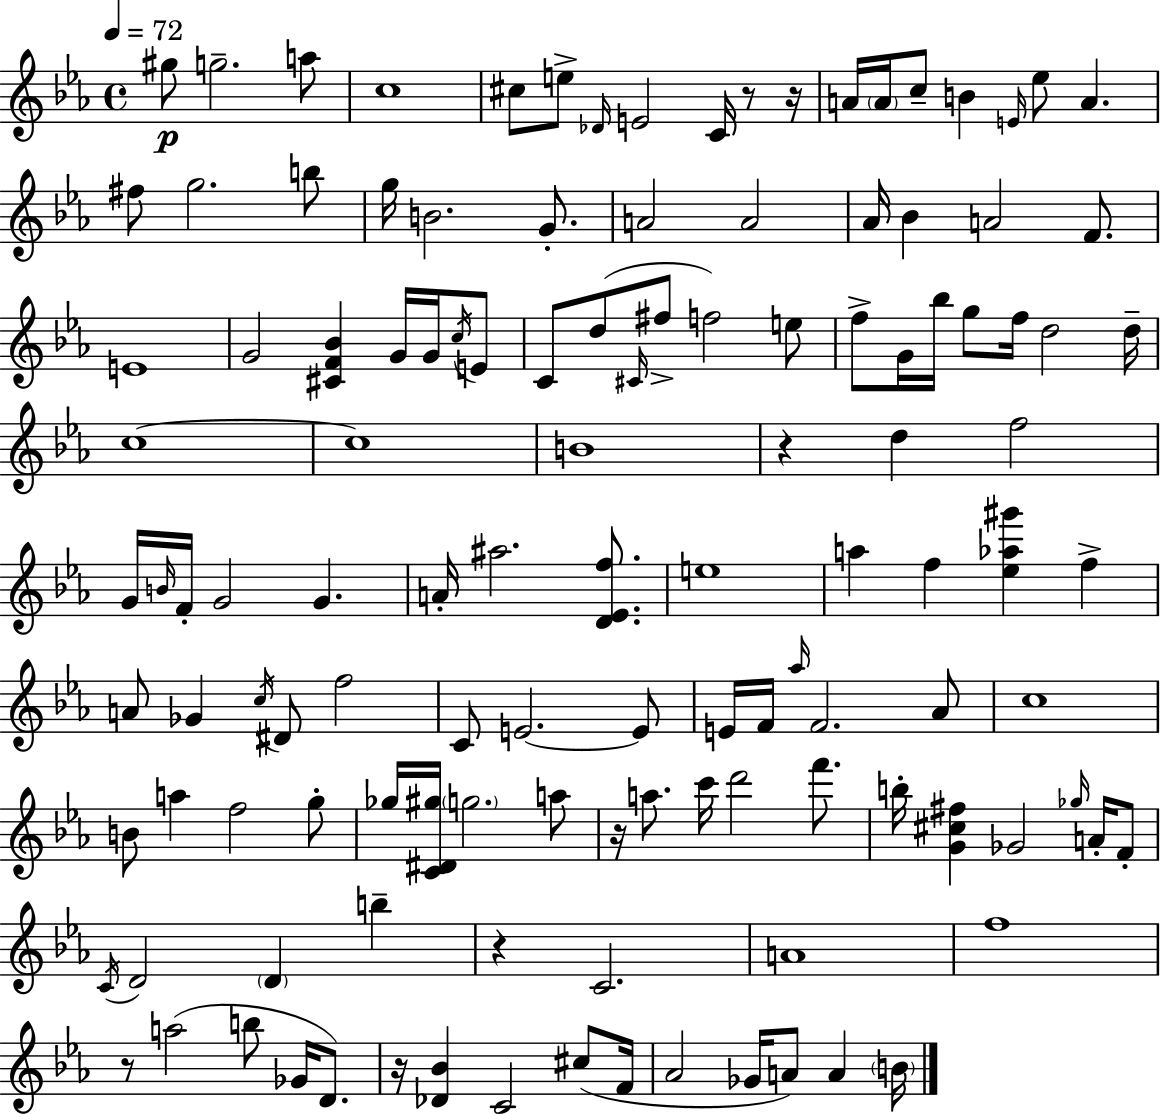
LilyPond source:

{
  \clef treble
  \time 4/4
  \defaultTimeSignature
  \key c \minor
  \tempo 4 = 72
  gis''8\p g''2.-- a''8 | c''1 | cis''8 e''8-> \grace { des'16 } e'2 c'16 r8 r16 | a'16 \parenthesize a'16 c''8-- b'4 \grace { e'16 } ees''8 a'4. | \break fis''8 g''2. b''8 | g''16 b'2. g'8.-. | a'2 a'2 | aes'16 bes'4 a'2 f'8. | \break e'1 | g'2 <cis' f' bes'>4 g'16 g'16 \acciaccatura { c''16 } e'8 | c'8 d''8( \grace { cis'16 } fis''8-> f''2) e''8 | f''8-> g'16 bes''16 g''8 f''16 d''2 d''16-- | \break c''1~ | c''1 | b'1 | r4 d''4 f''2 | \break g'16 \grace { b'16 } f'16-. g'2 g'4. | a'16-. ais''2. <d' ees' f''>8. | e''1 | a''4 f''4 <ees'' aes'' gis'''>4 f''4-> | \break a'8 ges'4 \acciaccatura { c''16 } dis'8 f''2 | c'8 e'2.~ e'8 | e'16 f'16 \grace { aes''16 } f'2. aes'8 | c''1 | \break b'8 a''4 f''2 g''8-. | ges''16 <c' dis' gis''>16 \parenthesize g''2. a''8 | r16 a''8. c'''16 d'''2 f'''8. | b''16-. <g' cis'' fis''>4 ges'2 \grace { ges''16 } a'16-. f'8-. | \break \acciaccatura { c'16 } d'2 \parenthesize d'4 b''4-- | r4 c'2. | a'1 | f''1 | \break r8 a''2( b''8 ges'16 d'8.) | r16 <des' bes'>4 c'2 cis''8( f'16 | aes'2 ges'16 a'8) a'4 \parenthesize b'16 | \bar "|."
}